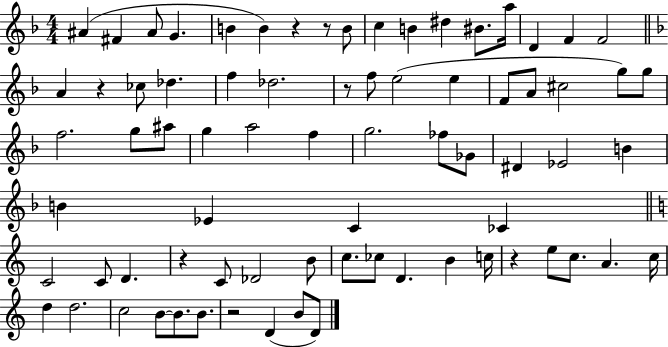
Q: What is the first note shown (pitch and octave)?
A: A#4